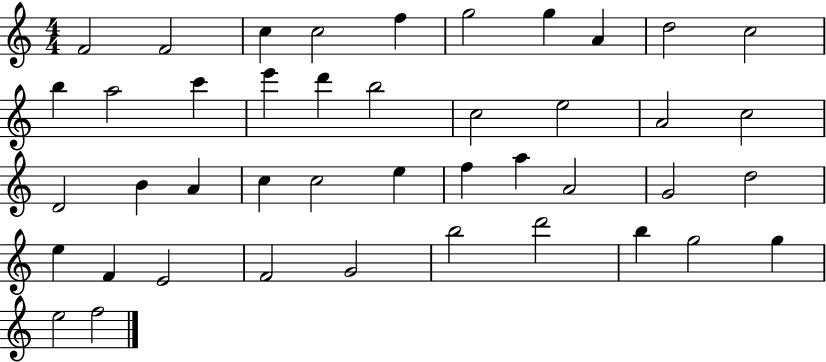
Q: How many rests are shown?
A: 0